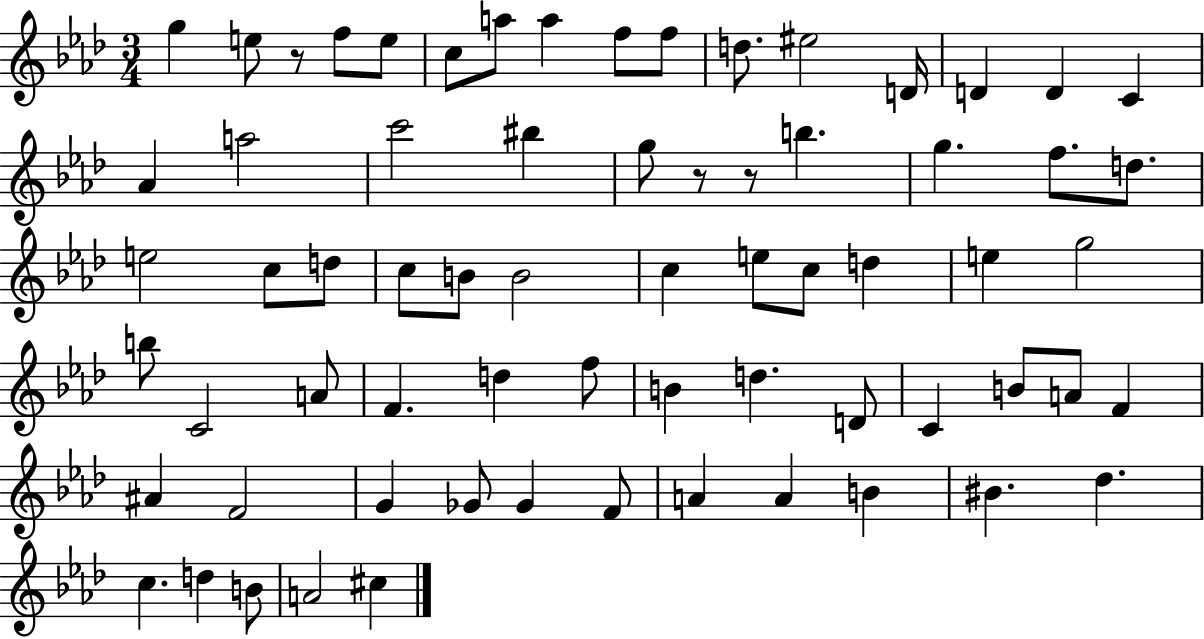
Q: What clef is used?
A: treble